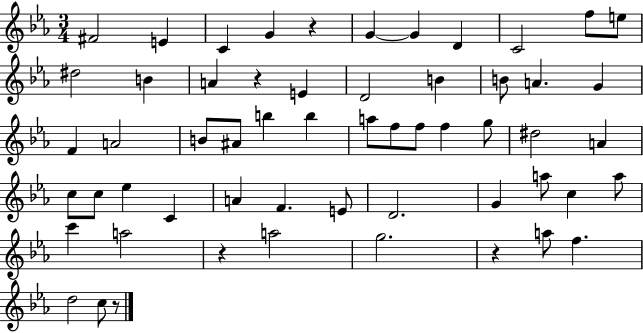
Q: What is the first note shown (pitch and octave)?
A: F#4